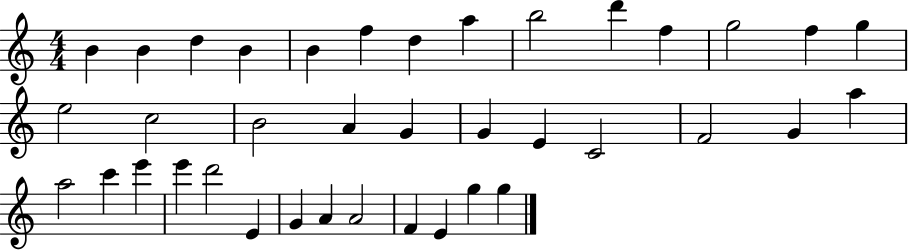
B4/q B4/q D5/q B4/q B4/q F5/q D5/q A5/q B5/h D6/q F5/q G5/h F5/q G5/q E5/h C5/h B4/h A4/q G4/q G4/q E4/q C4/h F4/h G4/q A5/q A5/h C6/q E6/q E6/q D6/h E4/q G4/q A4/q A4/h F4/q E4/q G5/q G5/q